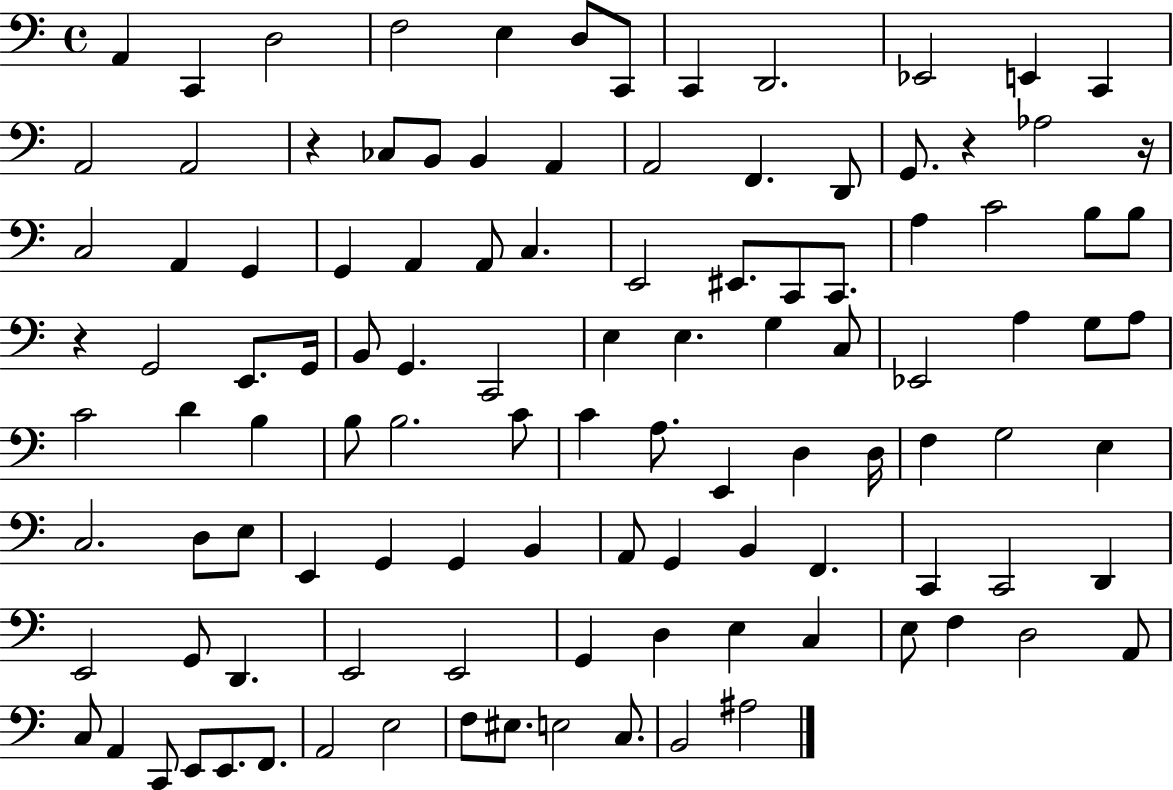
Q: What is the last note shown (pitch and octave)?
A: A#3